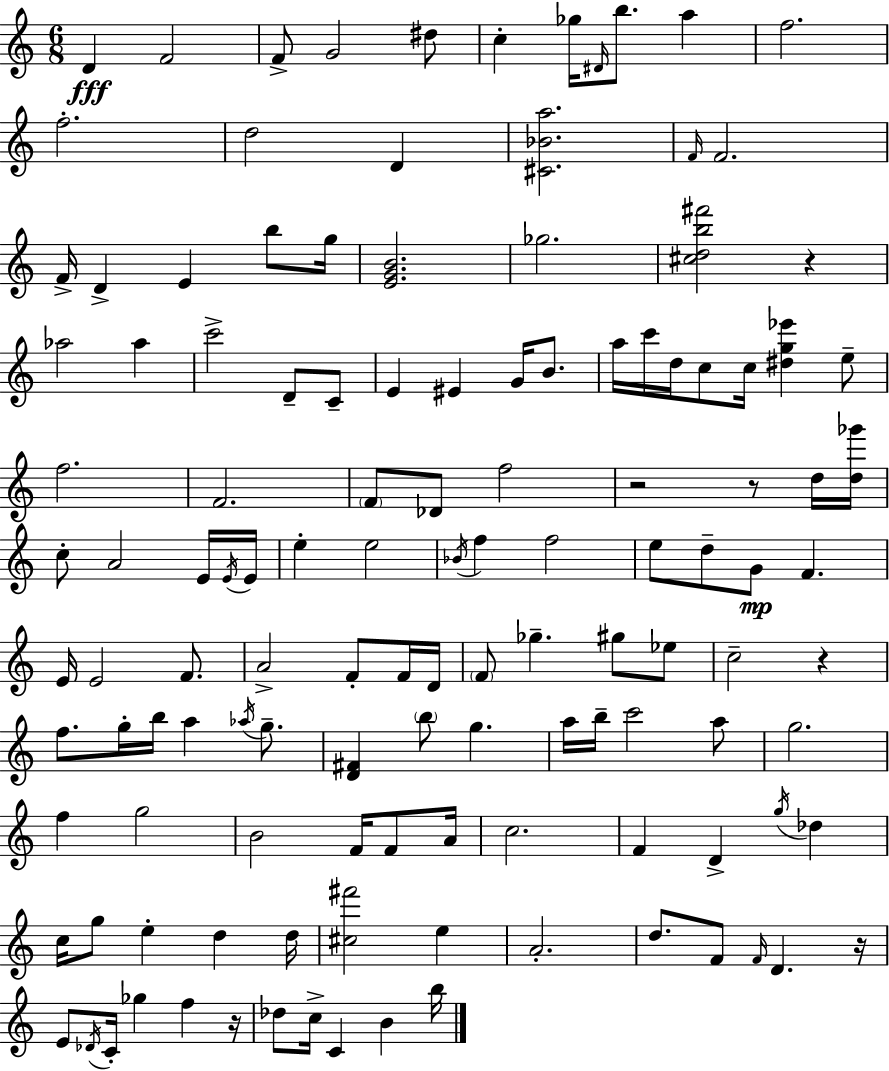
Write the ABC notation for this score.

X:1
T:
M:6/8
L:1/8
K:C
!fff!D2 F4 | !accent!F G4 ^d | .c2 _g/2 {^D/2} b3/2 a2 | f6 |
.f6 | d4 D2 | [^C_Ba]6 | {F/2} F6 |
!accent!F/2 !accent!D2 E2 b g/2 | [EGB]6 | _g6 | [^cdb^f']4 z2 |
_a4 _a2 | !accent!c'4 !tenuto!D !tenuto!C | E2 ^E2 G/2 B3/2 | a/2 c'/2 d/2 c c/2 [^dg_e']2 !tenuto!=e |
f6 | F6 | F _D f4 | z4 z d/2 [d_g']/2 |
.c A4 E/2 {/E/2} E/2 | .e2 e4 | {/_B/2} f2 f4 | e !tenuto!d !mp!G F3 |
E/2 E4 F3/2 | !accent!A4 .F F/2 D/2 | F !tenuto!_g3 ^g _e | !tenuto!c4 z2 |
f3/2 .g/2 b/2 a2 {/_a/2} !tenuto!g3/2 | [D^F]2 b g3 | a/2 !tenuto!b/2 c'4 a | g6 |
f2 g4 | B4 F/2 F A/2 | c6 | F2 !accent!D2 {/g/2} _d2 |
c/2 g .e2 d2 d/2 | [^c^f']4 e2 | .A6 | d3/2 F {F/2} D3 z/2 |
E {/_D/2} .C/2 _g2 f2 z/2 | _d !accent!c/2 C2 B2 b/2 |]